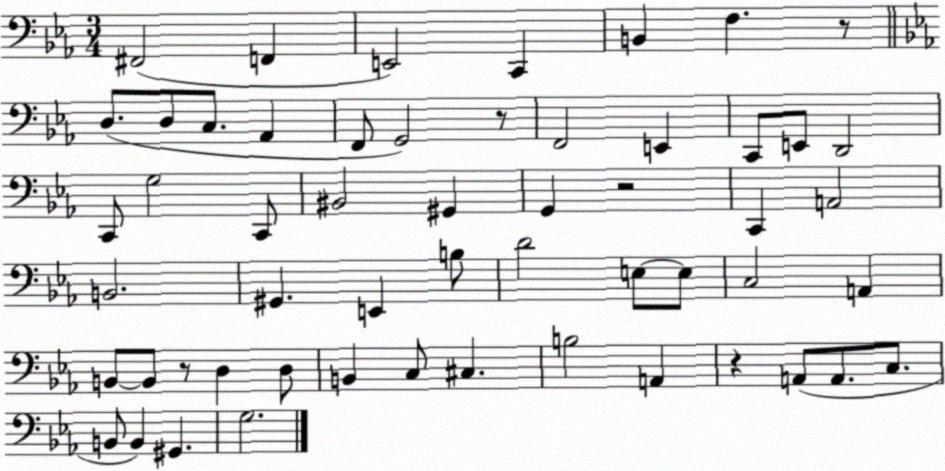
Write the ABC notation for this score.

X:1
T:
M:3/4
L:1/8
K:Eb clef=bass
(^F,,4 =F,,2 | =E,,4) C,,2 | =B,,2 F,3 z ||
K:Eb clef=bass
(D,3/2 D, C,3/2 A,,2 | F,, G,,4) z | F,,4 =E,,2 | C,, =E,, D,,4 |
C,, G,4 C,, | ^B,,4 ^G,,2 | G,,2 z4 | C,,2 =A,,4 |
=B,,6 | ^G,,3 =E,,2 =B, | D4 =E,- =E, | C,4 =A,,2 |
=B,,- =B,, z D,2 D, | =B,,2 C, ^C,3 | =B,4 =A,,2 | z2 (=A,, =A,,3/2 C,3/2 |
=B,, =B,,2) ^G,,3 | G,6 |]